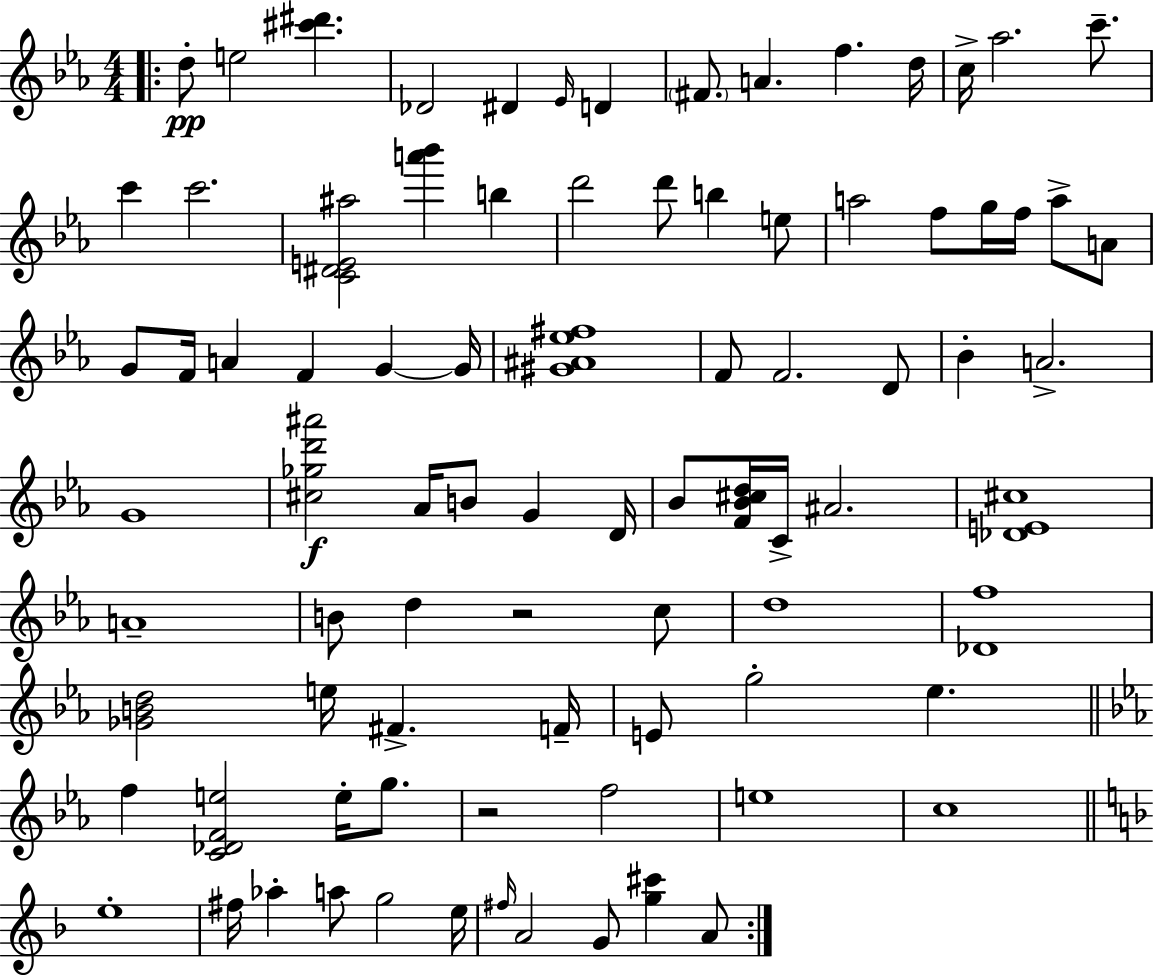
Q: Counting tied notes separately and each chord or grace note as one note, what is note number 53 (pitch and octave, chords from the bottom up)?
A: A4